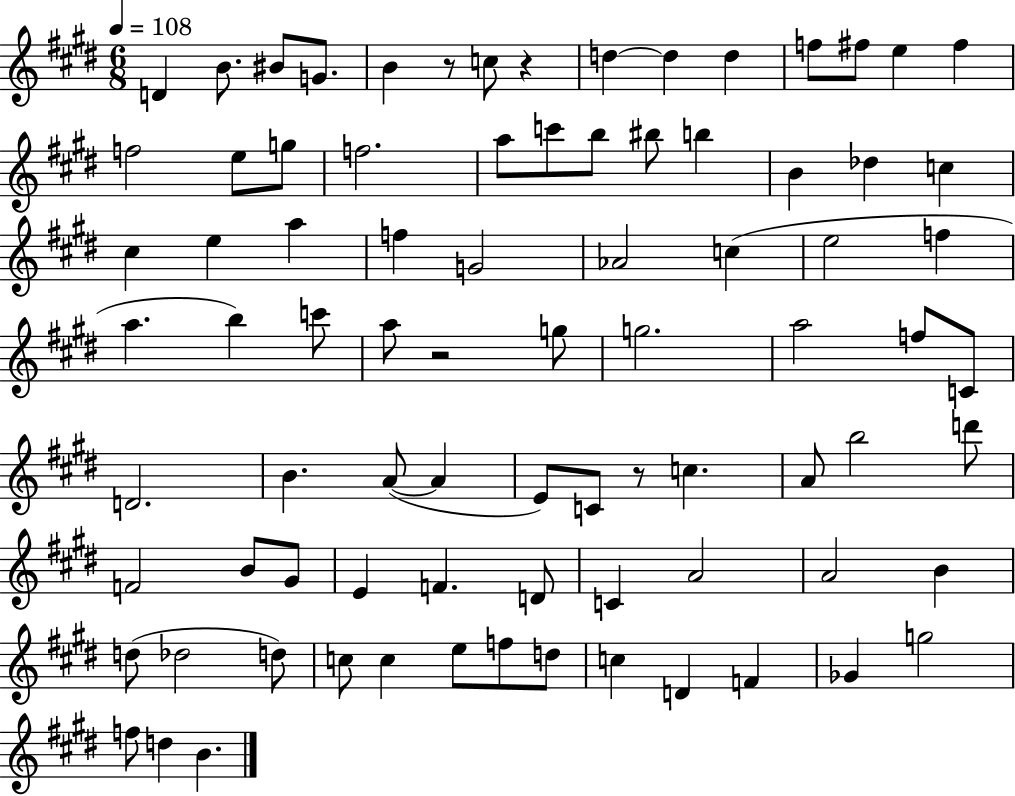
{
  \clef treble
  \numericTimeSignature
  \time 6/8
  \key e \major
  \tempo 4 = 108
  d'4 b'8. bis'8 g'8. | b'4 r8 c''8 r4 | d''4~ d''4 d''4 | f''8 fis''8 e''4 fis''4 | \break f''2 e''8 g''8 | f''2. | a''8 c'''8 b''8 bis''8 b''4 | b'4 des''4 c''4 | \break cis''4 e''4 a''4 | f''4 g'2 | aes'2 c''4( | e''2 f''4 | \break a''4. b''4) c'''8 | a''8 r2 g''8 | g''2. | a''2 f''8 c'8 | \break d'2. | b'4. a'8~( a'4 | e'8) c'8 r8 c''4. | a'8 b''2 d'''8 | \break f'2 b'8 gis'8 | e'4 f'4. d'8 | c'4 a'2 | a'2 b'4 | \break d''8( des''2 d''8) | c''8 c''4 e''8 f''8 d''8 | c''4 d'4 f'4 | ges'4 g''2 | \break f''8 d''4 b'4. | \bar "|."
}